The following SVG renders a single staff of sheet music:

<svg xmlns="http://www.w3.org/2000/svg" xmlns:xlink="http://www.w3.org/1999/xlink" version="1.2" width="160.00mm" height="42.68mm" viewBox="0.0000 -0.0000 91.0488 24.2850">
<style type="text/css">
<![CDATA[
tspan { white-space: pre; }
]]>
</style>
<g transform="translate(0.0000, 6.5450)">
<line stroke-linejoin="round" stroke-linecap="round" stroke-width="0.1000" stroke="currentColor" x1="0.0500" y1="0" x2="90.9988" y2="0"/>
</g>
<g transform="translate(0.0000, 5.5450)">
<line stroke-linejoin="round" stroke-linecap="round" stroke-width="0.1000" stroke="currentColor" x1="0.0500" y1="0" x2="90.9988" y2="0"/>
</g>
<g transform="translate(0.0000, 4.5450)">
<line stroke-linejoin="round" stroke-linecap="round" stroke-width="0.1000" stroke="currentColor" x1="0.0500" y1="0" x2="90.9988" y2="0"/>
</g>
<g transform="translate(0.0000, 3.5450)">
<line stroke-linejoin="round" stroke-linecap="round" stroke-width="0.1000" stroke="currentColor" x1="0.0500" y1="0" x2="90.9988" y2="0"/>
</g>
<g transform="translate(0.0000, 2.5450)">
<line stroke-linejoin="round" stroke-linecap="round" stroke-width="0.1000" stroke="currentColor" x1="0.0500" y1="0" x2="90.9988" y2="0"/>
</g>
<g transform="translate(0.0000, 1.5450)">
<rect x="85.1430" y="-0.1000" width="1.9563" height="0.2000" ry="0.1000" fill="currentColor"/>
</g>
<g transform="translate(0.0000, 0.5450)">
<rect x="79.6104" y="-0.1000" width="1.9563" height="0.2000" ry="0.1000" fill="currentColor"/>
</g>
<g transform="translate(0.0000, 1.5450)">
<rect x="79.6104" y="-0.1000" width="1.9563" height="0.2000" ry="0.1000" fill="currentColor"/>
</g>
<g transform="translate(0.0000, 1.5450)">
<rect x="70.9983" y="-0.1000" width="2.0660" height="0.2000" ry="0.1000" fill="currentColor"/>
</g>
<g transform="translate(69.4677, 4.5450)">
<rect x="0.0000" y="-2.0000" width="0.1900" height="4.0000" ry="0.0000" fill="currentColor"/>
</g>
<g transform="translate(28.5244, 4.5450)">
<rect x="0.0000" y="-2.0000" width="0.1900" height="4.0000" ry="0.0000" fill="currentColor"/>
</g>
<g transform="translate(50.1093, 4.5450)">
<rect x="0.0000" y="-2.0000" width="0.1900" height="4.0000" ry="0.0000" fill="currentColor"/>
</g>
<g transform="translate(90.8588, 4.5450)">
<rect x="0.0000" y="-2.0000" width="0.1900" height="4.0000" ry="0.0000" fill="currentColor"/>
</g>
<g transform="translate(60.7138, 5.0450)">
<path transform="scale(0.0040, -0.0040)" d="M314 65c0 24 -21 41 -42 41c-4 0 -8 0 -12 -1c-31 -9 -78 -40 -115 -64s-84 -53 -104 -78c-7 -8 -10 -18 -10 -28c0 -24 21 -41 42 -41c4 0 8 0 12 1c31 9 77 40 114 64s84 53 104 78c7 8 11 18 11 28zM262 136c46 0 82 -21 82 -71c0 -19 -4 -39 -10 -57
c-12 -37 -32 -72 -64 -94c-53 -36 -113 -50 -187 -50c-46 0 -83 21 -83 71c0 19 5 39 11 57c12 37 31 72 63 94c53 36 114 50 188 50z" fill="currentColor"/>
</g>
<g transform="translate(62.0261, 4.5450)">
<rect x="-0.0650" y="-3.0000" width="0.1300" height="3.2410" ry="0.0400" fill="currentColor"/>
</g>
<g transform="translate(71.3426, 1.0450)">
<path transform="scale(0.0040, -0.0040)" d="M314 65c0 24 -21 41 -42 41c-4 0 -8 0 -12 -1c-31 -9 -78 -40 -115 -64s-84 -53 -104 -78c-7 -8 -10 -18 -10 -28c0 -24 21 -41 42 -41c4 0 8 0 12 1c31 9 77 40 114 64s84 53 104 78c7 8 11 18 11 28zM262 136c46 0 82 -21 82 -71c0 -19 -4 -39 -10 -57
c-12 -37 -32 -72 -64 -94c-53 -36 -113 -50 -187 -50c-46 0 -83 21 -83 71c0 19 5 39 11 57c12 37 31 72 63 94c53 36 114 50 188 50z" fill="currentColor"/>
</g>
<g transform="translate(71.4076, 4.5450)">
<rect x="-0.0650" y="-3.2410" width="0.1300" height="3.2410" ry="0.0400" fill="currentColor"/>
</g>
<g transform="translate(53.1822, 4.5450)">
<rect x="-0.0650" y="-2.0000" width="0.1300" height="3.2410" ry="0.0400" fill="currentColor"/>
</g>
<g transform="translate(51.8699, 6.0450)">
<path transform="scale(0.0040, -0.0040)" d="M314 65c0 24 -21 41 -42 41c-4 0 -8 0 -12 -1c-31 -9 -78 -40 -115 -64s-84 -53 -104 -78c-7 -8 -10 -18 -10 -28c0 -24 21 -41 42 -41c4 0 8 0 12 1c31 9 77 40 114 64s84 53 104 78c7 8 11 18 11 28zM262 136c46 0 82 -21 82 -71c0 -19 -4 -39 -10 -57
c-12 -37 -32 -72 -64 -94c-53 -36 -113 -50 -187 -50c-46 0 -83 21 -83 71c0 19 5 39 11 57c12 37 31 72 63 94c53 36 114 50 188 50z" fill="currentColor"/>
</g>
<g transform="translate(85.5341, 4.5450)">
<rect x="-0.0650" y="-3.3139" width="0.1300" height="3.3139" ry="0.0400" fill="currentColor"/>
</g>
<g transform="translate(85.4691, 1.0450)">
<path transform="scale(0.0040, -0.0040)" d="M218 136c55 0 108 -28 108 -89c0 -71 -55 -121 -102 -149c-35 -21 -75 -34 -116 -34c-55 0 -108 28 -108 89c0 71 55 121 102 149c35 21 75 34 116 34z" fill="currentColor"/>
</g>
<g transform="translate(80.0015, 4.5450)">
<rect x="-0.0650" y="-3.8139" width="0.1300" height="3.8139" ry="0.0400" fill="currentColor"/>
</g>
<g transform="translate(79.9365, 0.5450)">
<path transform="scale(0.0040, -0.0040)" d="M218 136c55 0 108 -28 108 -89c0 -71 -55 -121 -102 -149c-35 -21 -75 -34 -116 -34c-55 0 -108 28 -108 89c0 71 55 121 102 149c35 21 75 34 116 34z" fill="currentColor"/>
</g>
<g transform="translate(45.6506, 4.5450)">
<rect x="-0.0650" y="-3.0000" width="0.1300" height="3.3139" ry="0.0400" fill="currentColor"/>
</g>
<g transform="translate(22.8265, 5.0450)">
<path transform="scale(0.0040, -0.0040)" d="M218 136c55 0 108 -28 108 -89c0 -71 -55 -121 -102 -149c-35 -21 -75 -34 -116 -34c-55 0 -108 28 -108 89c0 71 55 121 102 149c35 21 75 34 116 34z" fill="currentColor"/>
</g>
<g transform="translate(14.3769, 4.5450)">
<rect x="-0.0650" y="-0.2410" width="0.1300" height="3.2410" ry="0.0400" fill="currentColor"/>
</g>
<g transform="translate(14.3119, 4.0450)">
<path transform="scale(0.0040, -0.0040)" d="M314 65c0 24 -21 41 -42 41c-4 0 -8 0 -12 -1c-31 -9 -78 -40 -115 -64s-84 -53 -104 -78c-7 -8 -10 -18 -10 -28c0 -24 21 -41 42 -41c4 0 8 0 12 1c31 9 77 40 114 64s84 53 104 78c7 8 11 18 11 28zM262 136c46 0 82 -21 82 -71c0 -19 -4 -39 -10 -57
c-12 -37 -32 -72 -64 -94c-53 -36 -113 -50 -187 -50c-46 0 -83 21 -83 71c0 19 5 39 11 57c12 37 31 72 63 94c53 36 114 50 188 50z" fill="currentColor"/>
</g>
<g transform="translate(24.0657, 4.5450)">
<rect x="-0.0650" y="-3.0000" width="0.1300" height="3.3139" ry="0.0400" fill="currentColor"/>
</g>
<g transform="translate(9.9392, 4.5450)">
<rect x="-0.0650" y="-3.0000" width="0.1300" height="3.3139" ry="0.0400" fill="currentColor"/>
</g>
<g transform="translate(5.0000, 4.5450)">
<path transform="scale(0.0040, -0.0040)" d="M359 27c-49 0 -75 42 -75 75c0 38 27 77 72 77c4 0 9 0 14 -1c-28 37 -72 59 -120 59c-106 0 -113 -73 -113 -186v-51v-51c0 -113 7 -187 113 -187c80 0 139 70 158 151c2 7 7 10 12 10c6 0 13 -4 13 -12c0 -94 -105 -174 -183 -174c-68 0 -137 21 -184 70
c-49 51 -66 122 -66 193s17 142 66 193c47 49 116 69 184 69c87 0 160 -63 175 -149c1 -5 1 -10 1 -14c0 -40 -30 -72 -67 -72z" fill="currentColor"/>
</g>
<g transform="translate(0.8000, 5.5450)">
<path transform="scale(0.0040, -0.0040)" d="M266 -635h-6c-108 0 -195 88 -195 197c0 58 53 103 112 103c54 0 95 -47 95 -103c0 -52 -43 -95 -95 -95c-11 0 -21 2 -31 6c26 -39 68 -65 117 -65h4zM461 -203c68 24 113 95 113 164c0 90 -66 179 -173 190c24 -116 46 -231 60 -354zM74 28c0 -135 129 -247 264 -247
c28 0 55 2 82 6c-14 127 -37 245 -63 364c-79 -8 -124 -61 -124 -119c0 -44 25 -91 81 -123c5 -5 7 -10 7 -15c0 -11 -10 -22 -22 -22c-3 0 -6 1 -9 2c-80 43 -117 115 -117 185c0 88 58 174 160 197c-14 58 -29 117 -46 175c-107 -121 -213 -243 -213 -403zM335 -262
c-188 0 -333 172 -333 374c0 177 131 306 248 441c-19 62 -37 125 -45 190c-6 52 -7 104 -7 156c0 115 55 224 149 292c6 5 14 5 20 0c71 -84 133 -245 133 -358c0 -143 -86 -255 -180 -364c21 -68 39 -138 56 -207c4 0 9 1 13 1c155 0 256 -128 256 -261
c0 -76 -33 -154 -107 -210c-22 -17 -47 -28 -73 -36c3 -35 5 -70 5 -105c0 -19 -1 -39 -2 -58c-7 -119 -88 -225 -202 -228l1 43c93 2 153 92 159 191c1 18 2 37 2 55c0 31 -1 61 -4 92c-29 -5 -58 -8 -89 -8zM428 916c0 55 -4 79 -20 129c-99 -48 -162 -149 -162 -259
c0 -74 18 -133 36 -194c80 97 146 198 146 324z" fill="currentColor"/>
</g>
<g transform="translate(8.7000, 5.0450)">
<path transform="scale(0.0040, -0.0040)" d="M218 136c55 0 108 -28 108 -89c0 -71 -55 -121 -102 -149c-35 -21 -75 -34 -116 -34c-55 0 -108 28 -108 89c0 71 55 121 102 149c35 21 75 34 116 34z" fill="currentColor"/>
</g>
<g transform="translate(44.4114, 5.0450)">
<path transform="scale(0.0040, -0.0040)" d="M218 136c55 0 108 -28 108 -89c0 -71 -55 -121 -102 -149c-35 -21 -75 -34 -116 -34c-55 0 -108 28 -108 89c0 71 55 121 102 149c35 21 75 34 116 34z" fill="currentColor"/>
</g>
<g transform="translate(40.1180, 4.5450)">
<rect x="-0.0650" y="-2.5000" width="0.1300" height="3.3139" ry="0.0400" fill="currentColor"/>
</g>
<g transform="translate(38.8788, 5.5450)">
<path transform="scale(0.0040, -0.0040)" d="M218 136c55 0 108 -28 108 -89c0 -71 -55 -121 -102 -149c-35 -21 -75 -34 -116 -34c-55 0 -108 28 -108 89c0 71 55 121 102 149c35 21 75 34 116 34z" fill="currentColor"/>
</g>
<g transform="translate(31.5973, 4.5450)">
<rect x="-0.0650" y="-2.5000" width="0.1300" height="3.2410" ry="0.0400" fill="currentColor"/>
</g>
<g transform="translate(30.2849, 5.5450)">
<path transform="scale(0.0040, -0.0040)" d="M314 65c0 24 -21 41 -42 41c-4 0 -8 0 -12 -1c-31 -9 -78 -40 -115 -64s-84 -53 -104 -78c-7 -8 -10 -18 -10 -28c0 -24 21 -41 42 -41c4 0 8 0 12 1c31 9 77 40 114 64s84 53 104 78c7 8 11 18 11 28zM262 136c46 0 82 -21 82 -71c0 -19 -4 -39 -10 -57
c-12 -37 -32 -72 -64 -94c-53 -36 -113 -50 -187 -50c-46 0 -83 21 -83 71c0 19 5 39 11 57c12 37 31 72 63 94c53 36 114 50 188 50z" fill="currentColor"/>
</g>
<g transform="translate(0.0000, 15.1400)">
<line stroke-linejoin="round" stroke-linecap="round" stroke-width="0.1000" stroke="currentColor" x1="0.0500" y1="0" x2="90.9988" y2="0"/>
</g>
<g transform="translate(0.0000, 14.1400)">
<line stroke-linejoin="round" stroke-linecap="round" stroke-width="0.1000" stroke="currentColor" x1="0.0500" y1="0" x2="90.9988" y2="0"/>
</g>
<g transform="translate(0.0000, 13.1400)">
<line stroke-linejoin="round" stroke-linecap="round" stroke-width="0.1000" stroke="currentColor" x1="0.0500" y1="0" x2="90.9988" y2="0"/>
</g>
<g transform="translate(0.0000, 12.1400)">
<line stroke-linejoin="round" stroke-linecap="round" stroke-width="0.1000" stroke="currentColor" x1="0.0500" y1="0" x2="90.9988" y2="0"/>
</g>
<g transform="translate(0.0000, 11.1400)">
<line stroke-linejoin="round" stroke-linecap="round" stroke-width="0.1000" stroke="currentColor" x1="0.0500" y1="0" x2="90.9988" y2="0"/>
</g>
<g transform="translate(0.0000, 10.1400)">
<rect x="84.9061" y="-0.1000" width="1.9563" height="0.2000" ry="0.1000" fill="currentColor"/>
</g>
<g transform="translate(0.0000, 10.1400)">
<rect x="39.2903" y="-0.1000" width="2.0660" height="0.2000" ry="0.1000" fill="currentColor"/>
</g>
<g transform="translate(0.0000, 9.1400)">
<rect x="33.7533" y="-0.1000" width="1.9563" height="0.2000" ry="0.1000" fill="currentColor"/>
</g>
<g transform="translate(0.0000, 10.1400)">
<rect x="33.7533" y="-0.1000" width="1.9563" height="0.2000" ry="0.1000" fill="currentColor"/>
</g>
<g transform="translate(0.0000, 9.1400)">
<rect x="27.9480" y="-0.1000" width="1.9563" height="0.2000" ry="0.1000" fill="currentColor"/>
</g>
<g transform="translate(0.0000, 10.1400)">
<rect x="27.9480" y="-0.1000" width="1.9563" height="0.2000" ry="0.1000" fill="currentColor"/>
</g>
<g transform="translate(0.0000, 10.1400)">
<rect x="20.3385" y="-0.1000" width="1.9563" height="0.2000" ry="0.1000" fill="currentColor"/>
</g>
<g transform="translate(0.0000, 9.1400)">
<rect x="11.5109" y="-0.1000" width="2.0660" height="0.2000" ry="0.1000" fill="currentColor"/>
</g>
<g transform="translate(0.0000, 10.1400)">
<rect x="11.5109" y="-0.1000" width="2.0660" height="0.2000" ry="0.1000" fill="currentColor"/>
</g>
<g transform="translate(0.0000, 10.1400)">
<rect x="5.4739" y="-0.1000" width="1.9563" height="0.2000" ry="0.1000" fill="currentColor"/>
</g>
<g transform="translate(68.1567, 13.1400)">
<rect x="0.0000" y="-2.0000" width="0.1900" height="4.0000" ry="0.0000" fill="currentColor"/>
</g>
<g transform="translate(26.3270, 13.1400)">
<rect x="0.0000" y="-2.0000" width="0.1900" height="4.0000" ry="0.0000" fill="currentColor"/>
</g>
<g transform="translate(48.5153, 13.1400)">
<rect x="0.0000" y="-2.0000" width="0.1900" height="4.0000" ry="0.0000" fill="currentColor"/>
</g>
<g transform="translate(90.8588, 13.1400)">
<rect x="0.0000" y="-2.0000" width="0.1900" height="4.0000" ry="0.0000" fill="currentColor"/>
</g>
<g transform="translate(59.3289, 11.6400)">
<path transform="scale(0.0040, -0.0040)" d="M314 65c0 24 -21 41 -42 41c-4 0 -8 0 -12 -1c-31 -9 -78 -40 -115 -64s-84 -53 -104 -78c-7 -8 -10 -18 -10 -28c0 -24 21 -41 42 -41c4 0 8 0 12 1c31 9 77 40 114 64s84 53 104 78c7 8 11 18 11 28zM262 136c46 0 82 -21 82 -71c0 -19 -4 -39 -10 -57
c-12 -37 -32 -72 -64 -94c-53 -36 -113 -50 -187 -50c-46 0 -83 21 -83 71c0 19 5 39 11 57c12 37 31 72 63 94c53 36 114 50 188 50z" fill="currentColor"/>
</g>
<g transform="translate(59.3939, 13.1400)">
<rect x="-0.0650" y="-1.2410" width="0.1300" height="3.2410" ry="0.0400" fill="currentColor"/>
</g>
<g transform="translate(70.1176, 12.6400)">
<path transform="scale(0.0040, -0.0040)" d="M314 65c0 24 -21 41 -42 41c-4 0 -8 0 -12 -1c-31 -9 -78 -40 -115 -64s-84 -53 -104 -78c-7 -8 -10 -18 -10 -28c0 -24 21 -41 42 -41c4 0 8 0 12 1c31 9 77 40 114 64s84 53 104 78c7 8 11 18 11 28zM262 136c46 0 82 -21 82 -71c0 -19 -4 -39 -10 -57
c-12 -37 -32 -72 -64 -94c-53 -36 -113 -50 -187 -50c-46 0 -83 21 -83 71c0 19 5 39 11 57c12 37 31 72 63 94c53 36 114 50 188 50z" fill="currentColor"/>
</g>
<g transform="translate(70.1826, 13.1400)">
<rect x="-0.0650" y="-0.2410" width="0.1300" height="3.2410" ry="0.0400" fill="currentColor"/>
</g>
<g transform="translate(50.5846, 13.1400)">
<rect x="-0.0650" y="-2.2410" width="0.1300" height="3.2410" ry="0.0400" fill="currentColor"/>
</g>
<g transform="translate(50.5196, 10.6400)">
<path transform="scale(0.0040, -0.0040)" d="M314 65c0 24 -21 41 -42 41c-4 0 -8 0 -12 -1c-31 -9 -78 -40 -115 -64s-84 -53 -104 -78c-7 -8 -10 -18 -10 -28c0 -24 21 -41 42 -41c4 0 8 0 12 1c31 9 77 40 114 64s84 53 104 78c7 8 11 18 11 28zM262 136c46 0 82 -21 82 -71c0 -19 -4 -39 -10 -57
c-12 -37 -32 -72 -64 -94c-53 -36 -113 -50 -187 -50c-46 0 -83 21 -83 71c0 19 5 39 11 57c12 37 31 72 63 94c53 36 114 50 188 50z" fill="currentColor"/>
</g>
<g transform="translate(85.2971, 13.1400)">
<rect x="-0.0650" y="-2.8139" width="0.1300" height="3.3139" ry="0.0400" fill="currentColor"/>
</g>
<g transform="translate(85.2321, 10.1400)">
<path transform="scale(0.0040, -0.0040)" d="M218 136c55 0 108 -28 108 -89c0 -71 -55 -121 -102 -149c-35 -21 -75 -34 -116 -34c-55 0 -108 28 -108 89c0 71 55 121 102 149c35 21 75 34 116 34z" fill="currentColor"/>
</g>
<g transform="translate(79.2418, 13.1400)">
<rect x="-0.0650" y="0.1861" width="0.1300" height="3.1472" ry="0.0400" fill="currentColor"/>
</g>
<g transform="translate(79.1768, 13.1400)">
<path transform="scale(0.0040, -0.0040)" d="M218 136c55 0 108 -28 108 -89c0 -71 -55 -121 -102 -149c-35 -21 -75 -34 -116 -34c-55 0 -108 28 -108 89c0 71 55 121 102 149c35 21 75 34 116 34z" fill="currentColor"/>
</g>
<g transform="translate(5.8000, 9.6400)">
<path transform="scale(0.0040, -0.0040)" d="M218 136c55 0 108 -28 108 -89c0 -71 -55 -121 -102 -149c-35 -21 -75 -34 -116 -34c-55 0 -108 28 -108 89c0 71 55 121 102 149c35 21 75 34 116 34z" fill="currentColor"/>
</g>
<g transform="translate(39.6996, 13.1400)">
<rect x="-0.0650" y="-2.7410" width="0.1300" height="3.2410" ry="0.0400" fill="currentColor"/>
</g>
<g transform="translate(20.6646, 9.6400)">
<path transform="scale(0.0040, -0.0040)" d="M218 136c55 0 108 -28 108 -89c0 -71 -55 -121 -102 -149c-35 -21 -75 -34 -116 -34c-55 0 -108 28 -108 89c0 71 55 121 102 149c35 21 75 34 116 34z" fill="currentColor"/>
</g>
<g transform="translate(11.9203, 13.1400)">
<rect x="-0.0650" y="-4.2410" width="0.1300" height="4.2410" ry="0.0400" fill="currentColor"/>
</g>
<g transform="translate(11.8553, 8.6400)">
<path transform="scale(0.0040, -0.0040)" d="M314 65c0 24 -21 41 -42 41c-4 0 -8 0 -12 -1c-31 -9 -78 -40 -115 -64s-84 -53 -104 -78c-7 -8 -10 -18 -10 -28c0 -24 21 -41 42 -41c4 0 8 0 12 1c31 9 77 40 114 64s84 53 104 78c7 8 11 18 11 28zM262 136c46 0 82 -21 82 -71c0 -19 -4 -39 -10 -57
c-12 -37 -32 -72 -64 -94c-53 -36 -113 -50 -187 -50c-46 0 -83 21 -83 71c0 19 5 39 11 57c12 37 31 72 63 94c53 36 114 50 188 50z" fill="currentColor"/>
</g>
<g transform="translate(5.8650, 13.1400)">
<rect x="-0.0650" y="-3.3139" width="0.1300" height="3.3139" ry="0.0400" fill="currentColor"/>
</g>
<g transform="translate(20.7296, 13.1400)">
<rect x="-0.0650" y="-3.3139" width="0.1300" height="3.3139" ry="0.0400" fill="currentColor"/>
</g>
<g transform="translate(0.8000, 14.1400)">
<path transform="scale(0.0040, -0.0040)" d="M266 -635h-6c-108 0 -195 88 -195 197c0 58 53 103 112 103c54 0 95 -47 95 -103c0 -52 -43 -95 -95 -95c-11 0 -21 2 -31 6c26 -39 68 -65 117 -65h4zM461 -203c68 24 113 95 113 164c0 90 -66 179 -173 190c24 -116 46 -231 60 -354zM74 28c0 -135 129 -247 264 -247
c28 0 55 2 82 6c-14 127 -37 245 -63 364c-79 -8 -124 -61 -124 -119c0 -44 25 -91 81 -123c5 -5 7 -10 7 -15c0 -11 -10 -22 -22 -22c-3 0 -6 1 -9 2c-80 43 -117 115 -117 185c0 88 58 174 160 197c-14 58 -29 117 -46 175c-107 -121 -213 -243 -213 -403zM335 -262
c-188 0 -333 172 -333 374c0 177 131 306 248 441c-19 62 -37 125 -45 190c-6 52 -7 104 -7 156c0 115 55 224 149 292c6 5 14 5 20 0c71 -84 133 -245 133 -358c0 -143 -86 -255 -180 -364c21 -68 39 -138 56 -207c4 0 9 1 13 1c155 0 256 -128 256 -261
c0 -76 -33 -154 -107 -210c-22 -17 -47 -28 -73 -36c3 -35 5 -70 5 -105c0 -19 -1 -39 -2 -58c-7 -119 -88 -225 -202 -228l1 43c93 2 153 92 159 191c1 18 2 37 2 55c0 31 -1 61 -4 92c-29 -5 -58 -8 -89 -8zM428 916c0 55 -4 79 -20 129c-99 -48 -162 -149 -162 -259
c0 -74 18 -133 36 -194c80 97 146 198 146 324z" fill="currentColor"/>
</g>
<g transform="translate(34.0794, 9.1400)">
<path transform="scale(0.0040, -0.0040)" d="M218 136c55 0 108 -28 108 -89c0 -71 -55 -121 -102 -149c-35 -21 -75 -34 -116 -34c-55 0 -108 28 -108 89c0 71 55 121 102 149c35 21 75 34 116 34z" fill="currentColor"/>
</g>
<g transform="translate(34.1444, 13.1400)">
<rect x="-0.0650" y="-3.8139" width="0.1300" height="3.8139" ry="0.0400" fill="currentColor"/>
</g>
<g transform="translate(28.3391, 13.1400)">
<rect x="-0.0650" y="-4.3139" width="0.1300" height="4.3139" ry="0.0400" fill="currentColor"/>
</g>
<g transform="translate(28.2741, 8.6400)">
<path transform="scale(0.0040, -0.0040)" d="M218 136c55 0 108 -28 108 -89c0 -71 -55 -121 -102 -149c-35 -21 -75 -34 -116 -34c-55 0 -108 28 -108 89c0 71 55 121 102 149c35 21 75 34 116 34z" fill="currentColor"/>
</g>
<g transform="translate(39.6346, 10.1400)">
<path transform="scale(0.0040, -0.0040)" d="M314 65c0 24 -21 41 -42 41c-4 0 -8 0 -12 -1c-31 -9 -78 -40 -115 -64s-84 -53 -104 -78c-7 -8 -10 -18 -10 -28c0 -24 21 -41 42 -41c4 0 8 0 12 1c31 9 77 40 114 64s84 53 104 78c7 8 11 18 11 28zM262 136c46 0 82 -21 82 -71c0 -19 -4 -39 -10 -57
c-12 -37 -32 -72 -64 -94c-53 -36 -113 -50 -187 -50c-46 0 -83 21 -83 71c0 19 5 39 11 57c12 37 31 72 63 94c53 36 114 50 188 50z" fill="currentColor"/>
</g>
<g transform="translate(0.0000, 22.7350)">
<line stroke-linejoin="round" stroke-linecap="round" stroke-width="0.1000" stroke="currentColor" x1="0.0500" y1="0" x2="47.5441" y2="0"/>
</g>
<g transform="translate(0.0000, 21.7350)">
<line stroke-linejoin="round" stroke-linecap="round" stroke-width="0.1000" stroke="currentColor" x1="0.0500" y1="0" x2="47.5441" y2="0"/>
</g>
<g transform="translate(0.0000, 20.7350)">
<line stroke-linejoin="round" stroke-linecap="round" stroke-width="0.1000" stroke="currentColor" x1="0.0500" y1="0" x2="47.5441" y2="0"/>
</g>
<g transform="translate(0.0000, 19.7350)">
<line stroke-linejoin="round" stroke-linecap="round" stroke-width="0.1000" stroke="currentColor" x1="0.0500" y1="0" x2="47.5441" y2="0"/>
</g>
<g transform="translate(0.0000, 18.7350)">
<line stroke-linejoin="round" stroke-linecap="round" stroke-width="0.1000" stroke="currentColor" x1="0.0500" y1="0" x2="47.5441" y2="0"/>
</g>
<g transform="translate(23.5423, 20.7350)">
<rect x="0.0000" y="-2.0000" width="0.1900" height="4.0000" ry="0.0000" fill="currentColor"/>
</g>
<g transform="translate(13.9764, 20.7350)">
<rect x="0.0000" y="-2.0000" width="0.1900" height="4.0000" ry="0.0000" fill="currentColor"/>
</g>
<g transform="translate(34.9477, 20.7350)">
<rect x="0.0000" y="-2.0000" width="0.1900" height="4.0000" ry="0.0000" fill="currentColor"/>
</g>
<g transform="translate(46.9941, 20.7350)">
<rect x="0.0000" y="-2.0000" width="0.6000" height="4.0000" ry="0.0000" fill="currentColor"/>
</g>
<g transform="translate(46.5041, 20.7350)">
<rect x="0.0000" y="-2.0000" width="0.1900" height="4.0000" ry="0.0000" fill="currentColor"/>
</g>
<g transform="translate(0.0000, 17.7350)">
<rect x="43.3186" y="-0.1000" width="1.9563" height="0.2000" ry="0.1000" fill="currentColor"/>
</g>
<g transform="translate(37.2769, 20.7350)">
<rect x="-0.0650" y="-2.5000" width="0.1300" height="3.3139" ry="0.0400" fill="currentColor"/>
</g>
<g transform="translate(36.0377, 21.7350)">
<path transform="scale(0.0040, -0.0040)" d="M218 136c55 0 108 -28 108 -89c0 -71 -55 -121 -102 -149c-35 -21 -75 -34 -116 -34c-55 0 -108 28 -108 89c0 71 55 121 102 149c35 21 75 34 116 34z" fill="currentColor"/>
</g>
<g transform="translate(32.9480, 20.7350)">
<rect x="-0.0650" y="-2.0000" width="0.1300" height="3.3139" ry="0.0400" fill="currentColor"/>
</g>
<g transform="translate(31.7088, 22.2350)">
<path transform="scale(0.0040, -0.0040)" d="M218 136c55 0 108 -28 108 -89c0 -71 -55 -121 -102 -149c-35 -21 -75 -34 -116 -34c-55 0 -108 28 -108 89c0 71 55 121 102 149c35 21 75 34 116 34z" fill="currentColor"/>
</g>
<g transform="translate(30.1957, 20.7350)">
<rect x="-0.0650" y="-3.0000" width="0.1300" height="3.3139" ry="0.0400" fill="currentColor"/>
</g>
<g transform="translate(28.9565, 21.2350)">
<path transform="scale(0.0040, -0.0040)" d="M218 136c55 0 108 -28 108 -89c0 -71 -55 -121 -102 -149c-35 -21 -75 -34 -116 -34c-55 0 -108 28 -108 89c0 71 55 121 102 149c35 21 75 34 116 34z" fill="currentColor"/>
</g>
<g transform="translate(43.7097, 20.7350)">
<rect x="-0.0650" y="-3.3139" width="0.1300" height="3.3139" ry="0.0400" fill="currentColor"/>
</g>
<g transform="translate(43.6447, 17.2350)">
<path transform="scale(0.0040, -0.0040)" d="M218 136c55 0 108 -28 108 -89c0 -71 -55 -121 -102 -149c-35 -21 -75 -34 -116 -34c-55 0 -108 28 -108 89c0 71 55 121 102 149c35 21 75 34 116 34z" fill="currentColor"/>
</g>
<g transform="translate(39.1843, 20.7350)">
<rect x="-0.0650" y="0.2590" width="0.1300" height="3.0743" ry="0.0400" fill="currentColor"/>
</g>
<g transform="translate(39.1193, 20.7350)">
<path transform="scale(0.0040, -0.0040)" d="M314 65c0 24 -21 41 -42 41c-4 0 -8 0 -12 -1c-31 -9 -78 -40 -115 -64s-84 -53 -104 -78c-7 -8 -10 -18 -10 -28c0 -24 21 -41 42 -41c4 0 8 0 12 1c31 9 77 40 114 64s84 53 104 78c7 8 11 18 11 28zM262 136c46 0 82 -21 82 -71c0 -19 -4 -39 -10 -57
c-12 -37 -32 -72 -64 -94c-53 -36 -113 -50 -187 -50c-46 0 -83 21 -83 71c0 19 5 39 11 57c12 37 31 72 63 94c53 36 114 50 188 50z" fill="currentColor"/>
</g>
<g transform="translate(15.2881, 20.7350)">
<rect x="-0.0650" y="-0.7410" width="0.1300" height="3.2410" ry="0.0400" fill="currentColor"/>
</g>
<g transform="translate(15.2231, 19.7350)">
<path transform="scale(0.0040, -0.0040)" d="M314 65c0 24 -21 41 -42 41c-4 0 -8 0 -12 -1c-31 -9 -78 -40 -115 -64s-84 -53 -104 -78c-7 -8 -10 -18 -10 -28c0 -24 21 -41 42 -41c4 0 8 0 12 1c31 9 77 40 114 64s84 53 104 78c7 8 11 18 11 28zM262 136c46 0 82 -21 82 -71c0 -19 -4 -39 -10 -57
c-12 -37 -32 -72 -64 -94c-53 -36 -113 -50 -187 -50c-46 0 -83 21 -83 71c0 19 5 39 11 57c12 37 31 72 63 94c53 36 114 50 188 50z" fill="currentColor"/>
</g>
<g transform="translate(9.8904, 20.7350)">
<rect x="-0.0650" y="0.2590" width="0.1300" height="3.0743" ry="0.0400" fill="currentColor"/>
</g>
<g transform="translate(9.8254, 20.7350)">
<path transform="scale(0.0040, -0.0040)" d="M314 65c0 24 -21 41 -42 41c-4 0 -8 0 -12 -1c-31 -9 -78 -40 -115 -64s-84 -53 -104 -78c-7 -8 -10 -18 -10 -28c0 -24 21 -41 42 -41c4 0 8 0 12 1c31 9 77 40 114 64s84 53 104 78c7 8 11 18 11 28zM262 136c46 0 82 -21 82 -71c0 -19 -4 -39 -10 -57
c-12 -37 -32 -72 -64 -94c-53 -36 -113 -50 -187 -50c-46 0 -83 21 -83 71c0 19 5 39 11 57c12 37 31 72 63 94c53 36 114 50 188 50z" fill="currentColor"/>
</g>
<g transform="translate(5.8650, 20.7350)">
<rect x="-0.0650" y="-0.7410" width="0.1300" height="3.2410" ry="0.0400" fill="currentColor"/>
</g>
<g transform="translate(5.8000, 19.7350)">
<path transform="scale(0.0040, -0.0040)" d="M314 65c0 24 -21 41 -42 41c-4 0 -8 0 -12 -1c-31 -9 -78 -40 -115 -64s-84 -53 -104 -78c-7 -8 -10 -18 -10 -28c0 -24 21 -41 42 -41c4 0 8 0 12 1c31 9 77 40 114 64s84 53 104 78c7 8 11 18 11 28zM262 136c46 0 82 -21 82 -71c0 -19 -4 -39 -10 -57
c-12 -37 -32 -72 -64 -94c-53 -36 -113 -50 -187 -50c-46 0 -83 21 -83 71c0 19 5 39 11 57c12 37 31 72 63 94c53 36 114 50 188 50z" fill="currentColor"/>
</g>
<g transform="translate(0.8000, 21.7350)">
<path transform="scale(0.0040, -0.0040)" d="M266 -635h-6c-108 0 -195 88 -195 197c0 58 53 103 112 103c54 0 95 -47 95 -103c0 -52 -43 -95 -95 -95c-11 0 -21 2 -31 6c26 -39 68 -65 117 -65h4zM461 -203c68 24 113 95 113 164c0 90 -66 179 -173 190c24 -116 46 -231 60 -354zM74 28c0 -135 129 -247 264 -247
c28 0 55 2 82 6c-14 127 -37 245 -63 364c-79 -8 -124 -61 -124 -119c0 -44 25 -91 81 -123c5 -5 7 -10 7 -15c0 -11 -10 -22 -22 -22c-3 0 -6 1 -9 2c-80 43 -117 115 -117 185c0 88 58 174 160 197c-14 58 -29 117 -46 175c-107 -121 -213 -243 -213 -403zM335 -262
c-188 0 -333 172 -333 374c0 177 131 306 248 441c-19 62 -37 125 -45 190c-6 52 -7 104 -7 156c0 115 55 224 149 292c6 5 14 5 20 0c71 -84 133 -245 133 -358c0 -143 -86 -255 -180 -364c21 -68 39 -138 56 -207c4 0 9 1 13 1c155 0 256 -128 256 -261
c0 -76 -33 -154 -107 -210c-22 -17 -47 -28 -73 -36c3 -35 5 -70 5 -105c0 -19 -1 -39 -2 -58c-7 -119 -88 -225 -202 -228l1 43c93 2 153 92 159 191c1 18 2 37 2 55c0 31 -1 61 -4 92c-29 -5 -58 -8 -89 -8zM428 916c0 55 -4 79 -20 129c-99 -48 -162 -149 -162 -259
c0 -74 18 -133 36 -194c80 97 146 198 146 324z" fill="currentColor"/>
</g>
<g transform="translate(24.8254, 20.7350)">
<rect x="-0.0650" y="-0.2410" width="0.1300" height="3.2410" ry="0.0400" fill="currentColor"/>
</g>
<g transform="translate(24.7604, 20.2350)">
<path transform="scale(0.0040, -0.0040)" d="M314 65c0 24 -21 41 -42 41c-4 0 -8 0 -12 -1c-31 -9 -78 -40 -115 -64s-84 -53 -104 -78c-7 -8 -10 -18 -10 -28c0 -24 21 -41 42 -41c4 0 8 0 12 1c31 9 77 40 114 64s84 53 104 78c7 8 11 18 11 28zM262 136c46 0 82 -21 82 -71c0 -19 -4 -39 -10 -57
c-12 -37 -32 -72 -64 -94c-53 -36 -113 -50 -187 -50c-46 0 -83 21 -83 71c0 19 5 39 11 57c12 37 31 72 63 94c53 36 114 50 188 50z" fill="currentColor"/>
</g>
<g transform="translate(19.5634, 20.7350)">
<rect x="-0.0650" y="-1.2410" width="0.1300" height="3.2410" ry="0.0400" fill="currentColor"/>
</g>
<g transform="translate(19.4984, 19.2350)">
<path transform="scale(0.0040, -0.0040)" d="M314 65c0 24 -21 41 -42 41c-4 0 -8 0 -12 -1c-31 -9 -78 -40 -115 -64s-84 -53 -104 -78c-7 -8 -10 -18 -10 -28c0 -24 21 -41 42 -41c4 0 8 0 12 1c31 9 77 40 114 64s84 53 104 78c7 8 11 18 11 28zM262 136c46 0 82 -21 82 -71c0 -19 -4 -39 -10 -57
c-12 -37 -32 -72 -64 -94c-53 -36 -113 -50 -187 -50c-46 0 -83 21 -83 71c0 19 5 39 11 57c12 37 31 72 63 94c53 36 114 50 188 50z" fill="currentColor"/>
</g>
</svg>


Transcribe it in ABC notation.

X:1
T:
M:C
L:1/8
K:C
A2 c4 A2 | G4 G2 A2 | F4 A4 | b4 c'2 b2 |
b2 d'4 b2 | d'2 c'2 a4 | g4 e4 | c4 B2 a2 |
d4 B4 | d4 e4 | c4 A2 F2 | G2 B4 b2 |]